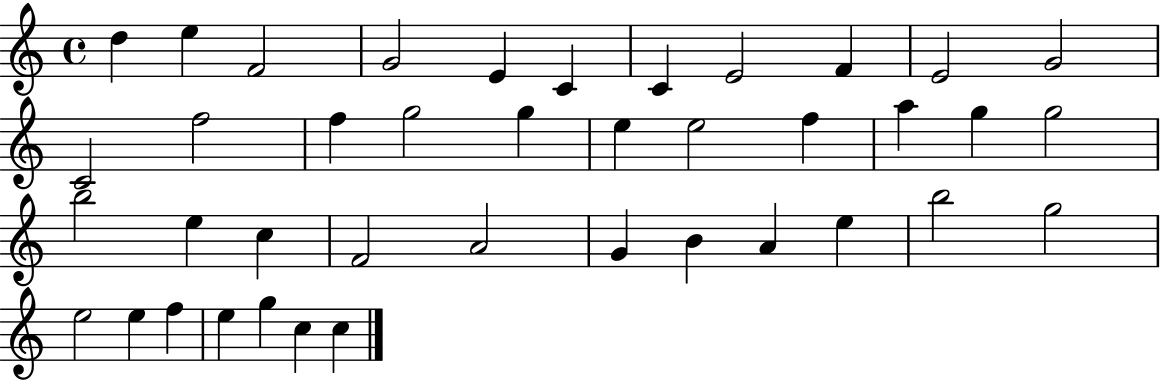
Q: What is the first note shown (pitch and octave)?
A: D5